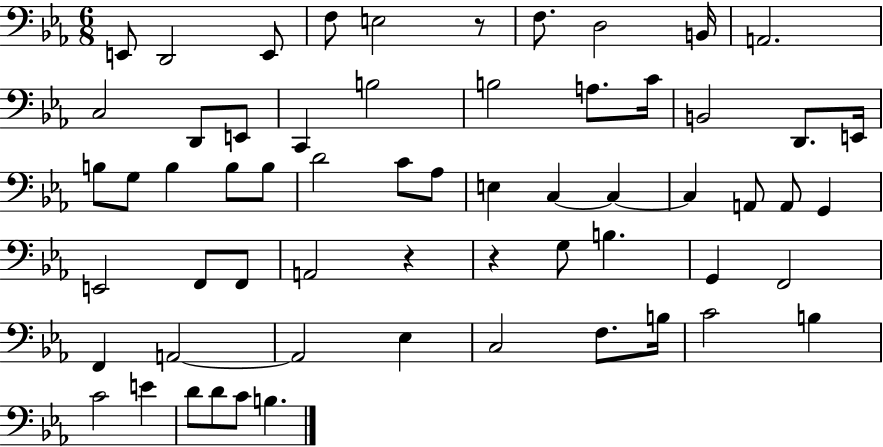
E2/e D2/h E2/e F3/e E3/h R/e F3/e. D3/h B2/s A2/h. C3/h D2/e E2/e C2/q B3/h B3/h A3/e. C4/s B2/h D2/e. E2/s B3/e G3/e B3/q B3/e B3/e D4/h C4/e Ab3/e E3/q C3/q C3/q C3/q A2/e A2/e G2/q E2/h F2/e F2/e A2/h R/q R/q G3/e B3/q. G2/q F2/h F2/q A2/h A2/h Eb3/q C3/h F3/e. B3/s C4/h B3/q C4/h E4/q D4/e D4/e C4/e B3/q.